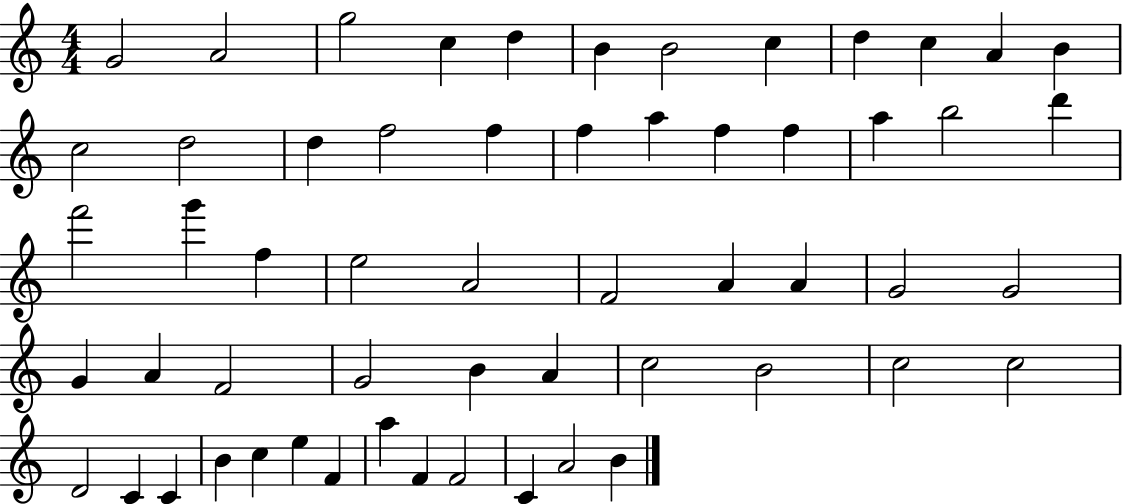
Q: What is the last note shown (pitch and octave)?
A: B4